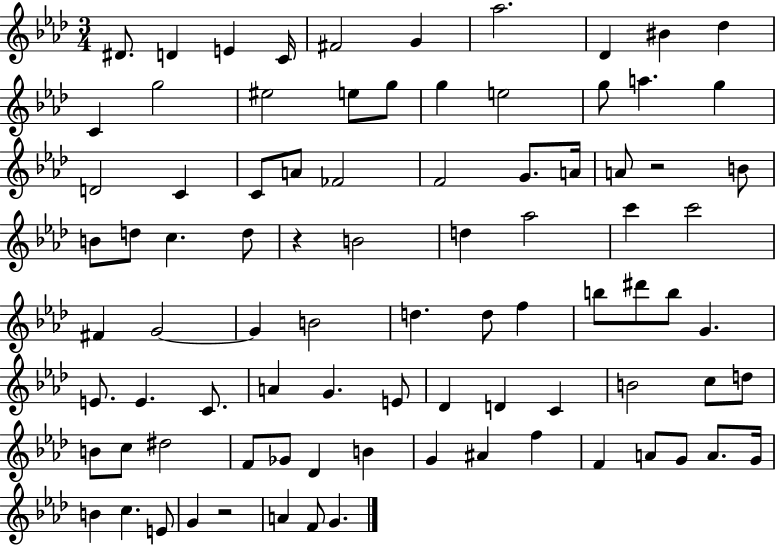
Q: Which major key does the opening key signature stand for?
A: Ab major